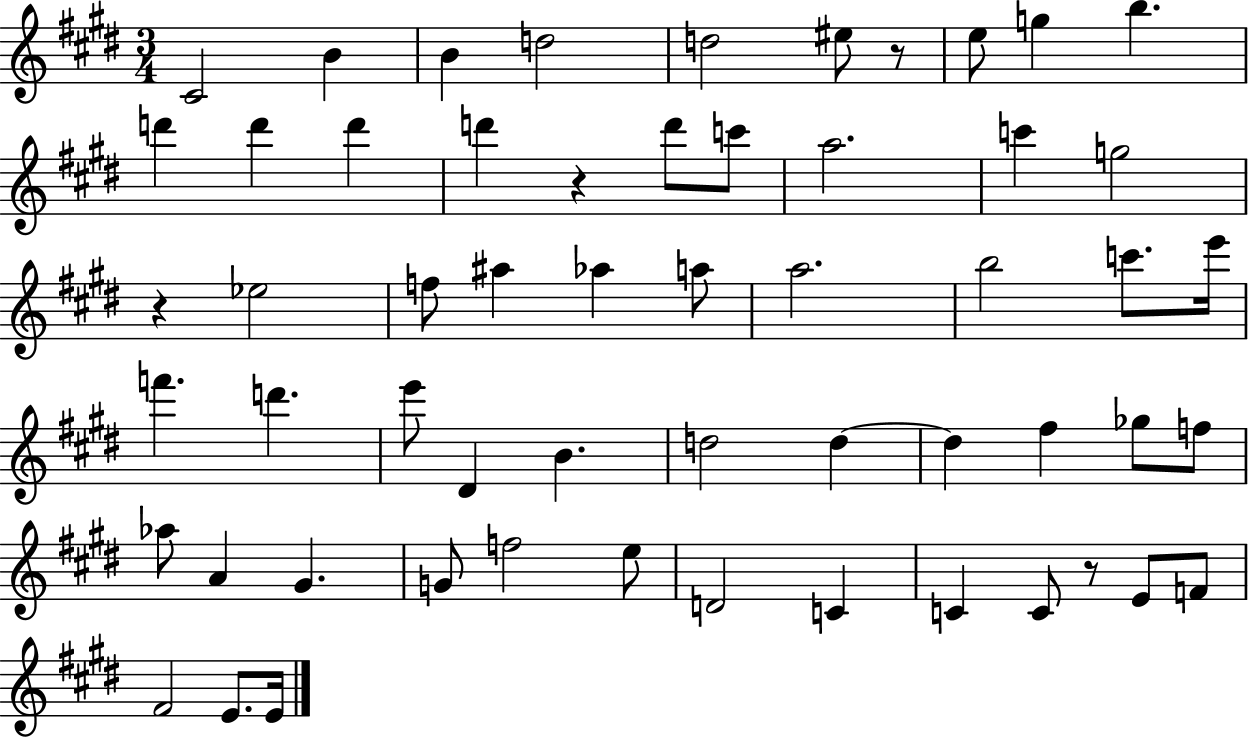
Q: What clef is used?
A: treble